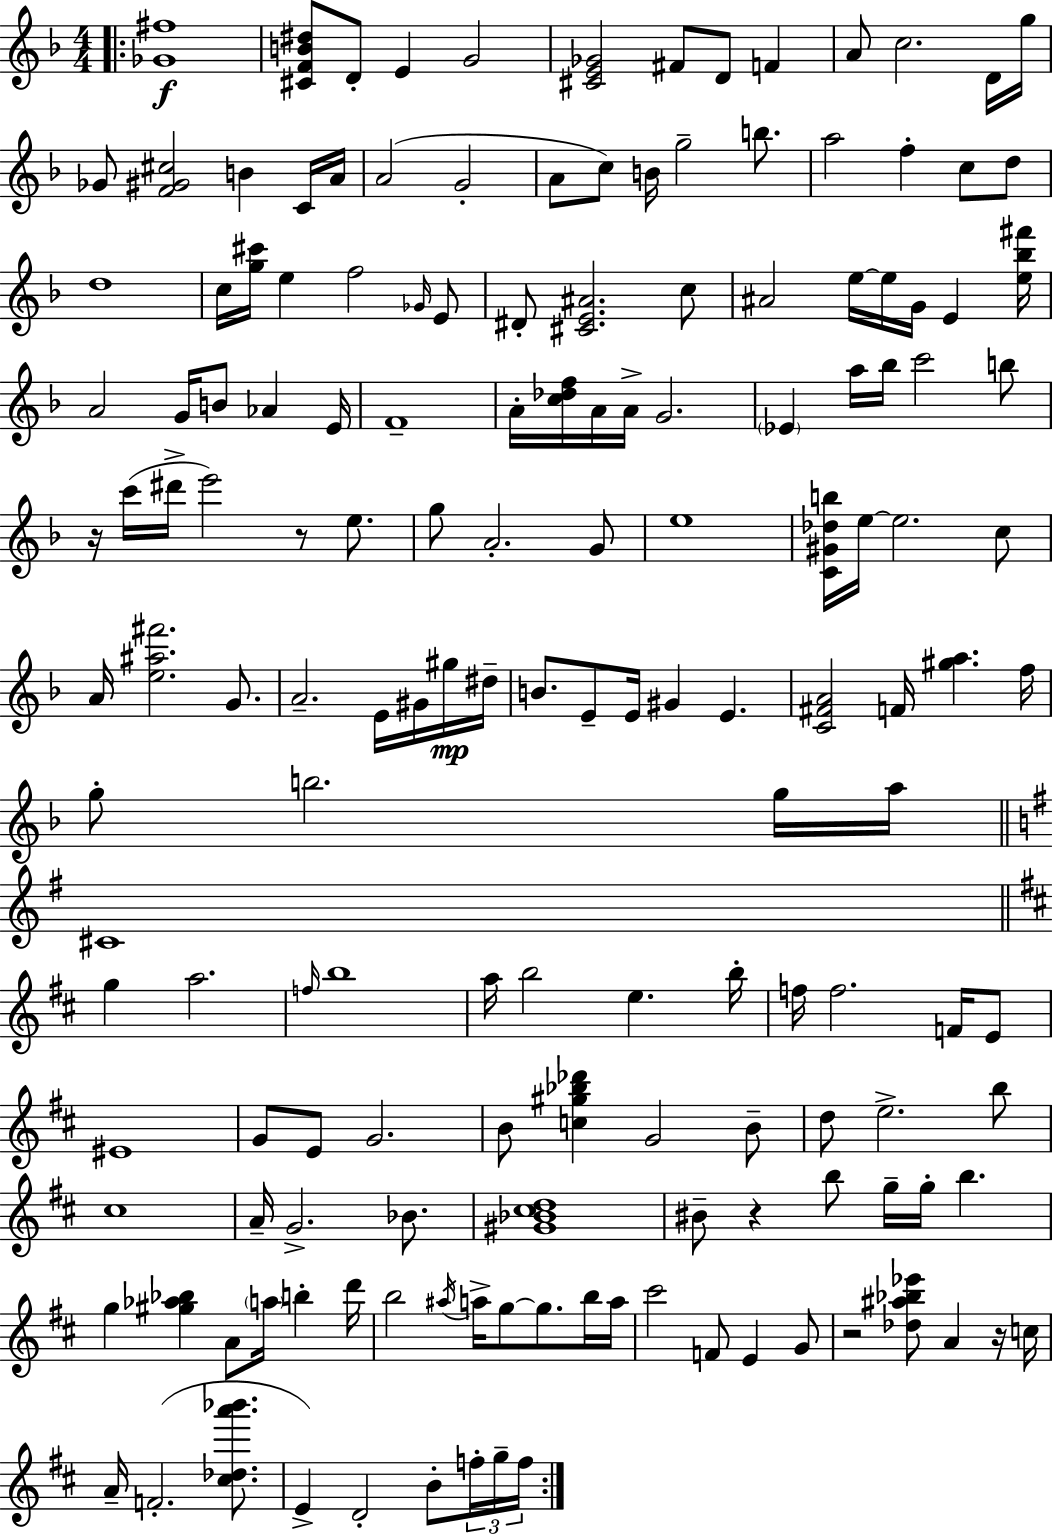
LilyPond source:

{
  \clef treble
  \numericTimeSignature
  \time 4/4
  \key f \major
  \repeat volta 2 { \bar ".|:" <ges' fis''>1\f | <cis' f' b' dis''>8 d'8-. e'4 g'2 | <cis' e' ges'>2 fis'8 d'8 f'4 | a'8 c''2. d'16 g''16 | \break ges'8 <f' gis' cis''>2 b'4 c'16 a'16 | a'2( g'2-. | a'8 c''8) b'16 g''2-- b''8. | a''2 f''4-. c''8 d''8 | \break d''1 | c''16 <g'' cis'''>16 e''4 f''2 \grace { ges'16 } e'8 | dis'8-. <cis' e' ais'>2. c''8 | ais'2 e''16~ e''16 g'16 e'4 <e'' bes'' fis'''>16 | \break a'2 g'16 b'8 aes'4 e'16 | f'1-- | a'16-. <c'' des'' f''>16 a'16 a'16-> g'2. | \parenthesize ees'4 a''16 bes''16 c'''2 b''8 | \break r16 c'''16( dis'''16-> e'''2) r8 e''8. | g''8 a'2.-. g'8 | e''1 | <c' gis' des'' b''>16 e''16~ e''2. c''8 | \break a'16 <e'' ais'' fis'''>2. g'8. | a'2.-- e'16 gis'16 gis''16\mp dis''16-- | b'8. e'8-- e'16 gis'4 e'4. | <c' fis' a'>2 f'16 <gis'' a''>4. f''16 | \break g''8-. b''2. g''16 a''16 | \bar "||" \break \key g \major cis'1 | \bar "||" \break \key d \major g''4 a''2. | \grace { f''16 } b''1 | a''16 b''2 e''4. b''16-. | f''16 f''2. f'16 e'8 | \break eis'1 | g'8 e'8 g'2. | b'8 <c'' gis'' bes'' des'''>4 g'2 b'8-- | d''8 e''2.-> b''8 | \break cis''1 | a'16-- g'2.-> bes'8. | <gis' bes' cis'' d''>1 | bis'8-- r4 b''8 g''16-- g''16-. b''4. | \break g''4 <gis'' aes'' bes''>4 a'8 \parenthesize a''16 b''4-. d'''16 | b''2 \acciaccatura { ais''16 } a''16-> g''8~ g''8. b''16 a''16 | cis'''2 f'8 e'4 g'8 | r2 <des'' ais'' bes'' ees'''>8 a'4 r16 c''16 | \break a'16-- f'2.-.( <cis'' des'' a''' bes'''>8. | e'4->) d'2-. b'8-. \tuplet 3/2 { f''16-. g''16-- f''16 } | }
}